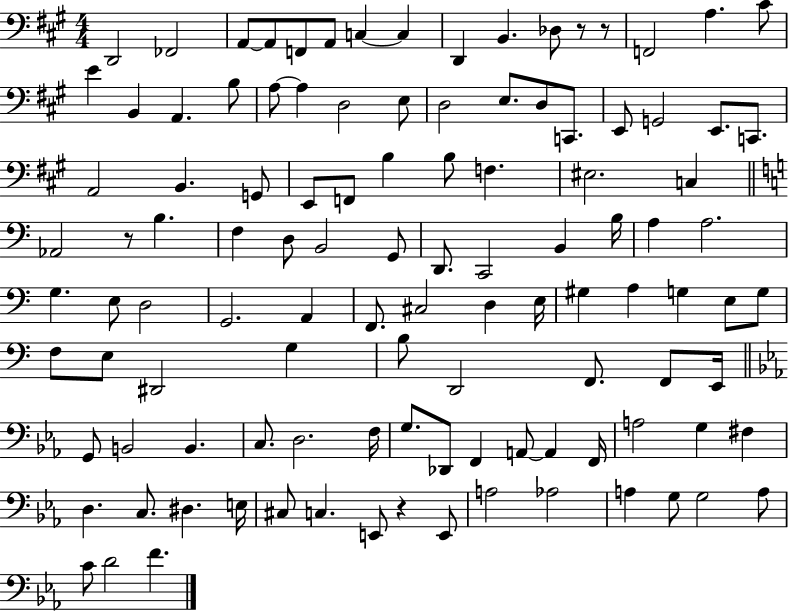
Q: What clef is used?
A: bass